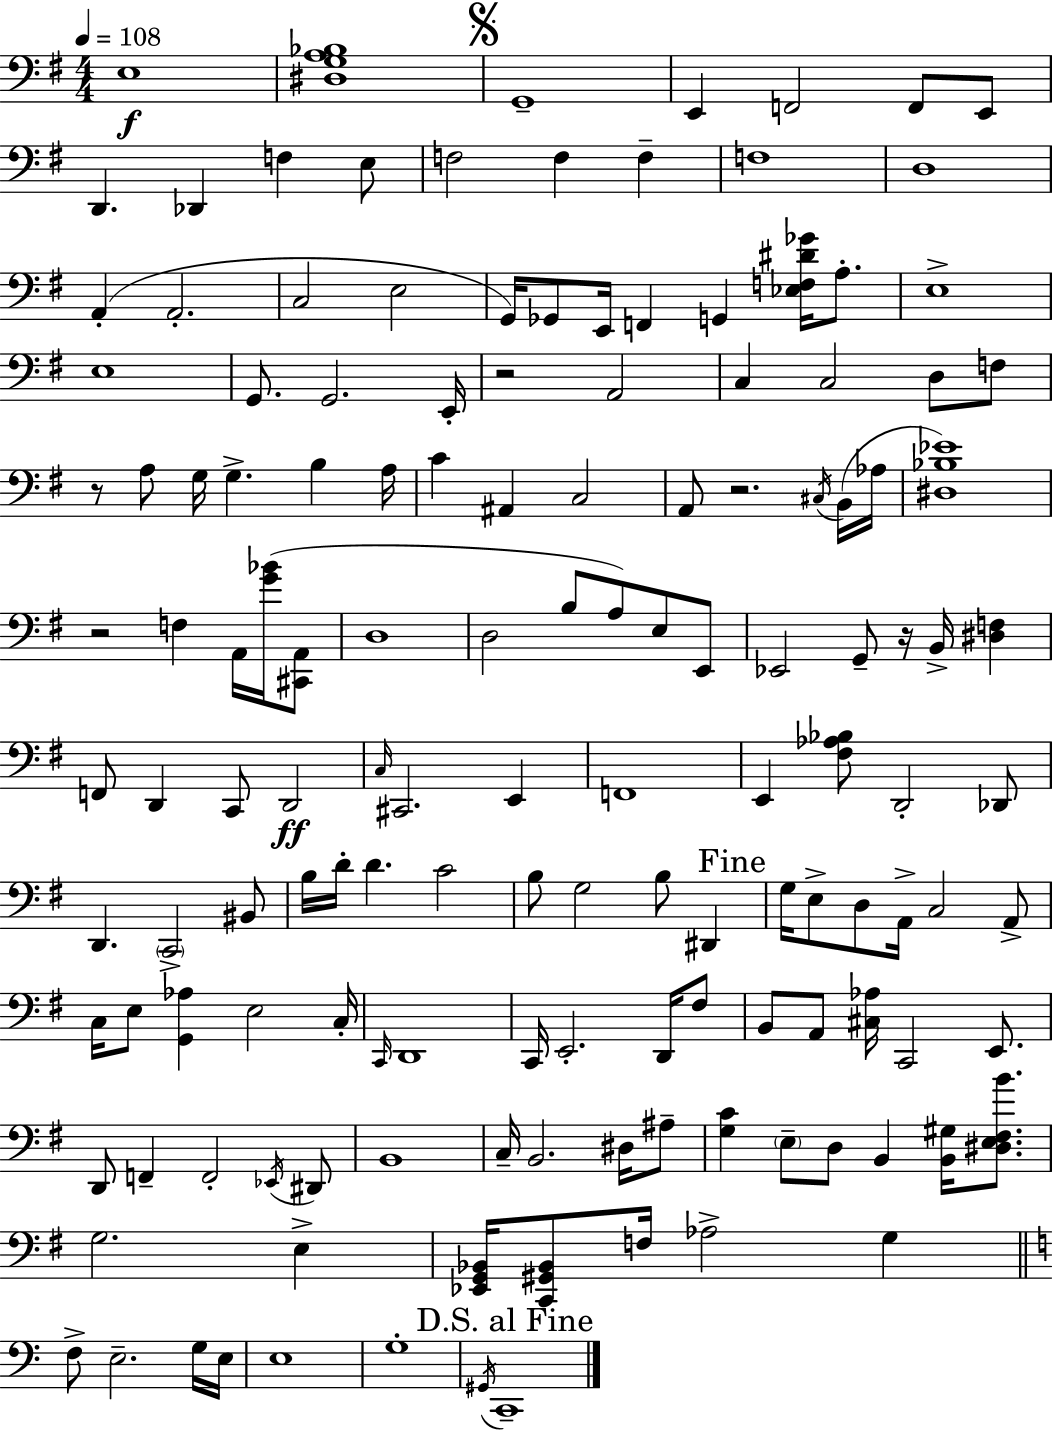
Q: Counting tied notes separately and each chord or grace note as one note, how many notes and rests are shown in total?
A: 145